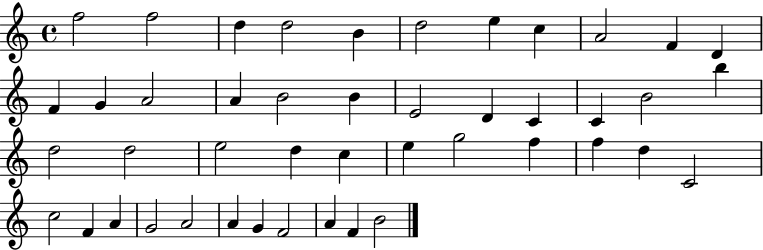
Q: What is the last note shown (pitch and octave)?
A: B4